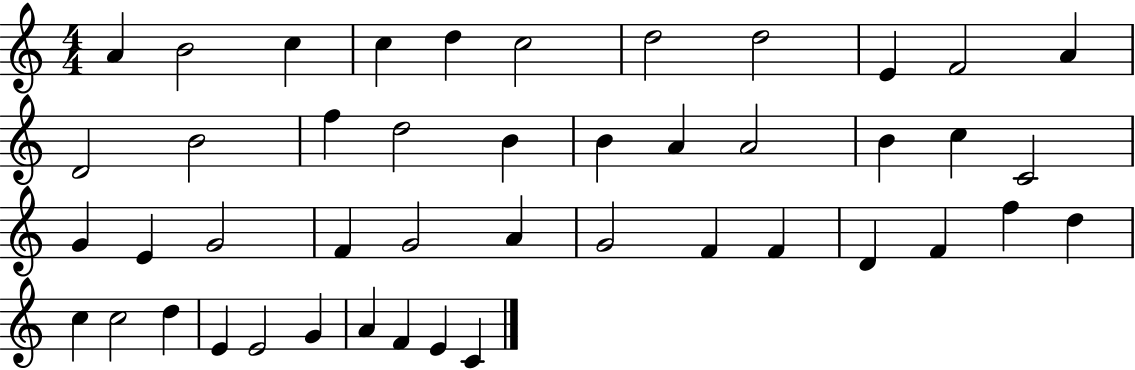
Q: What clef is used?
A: treble